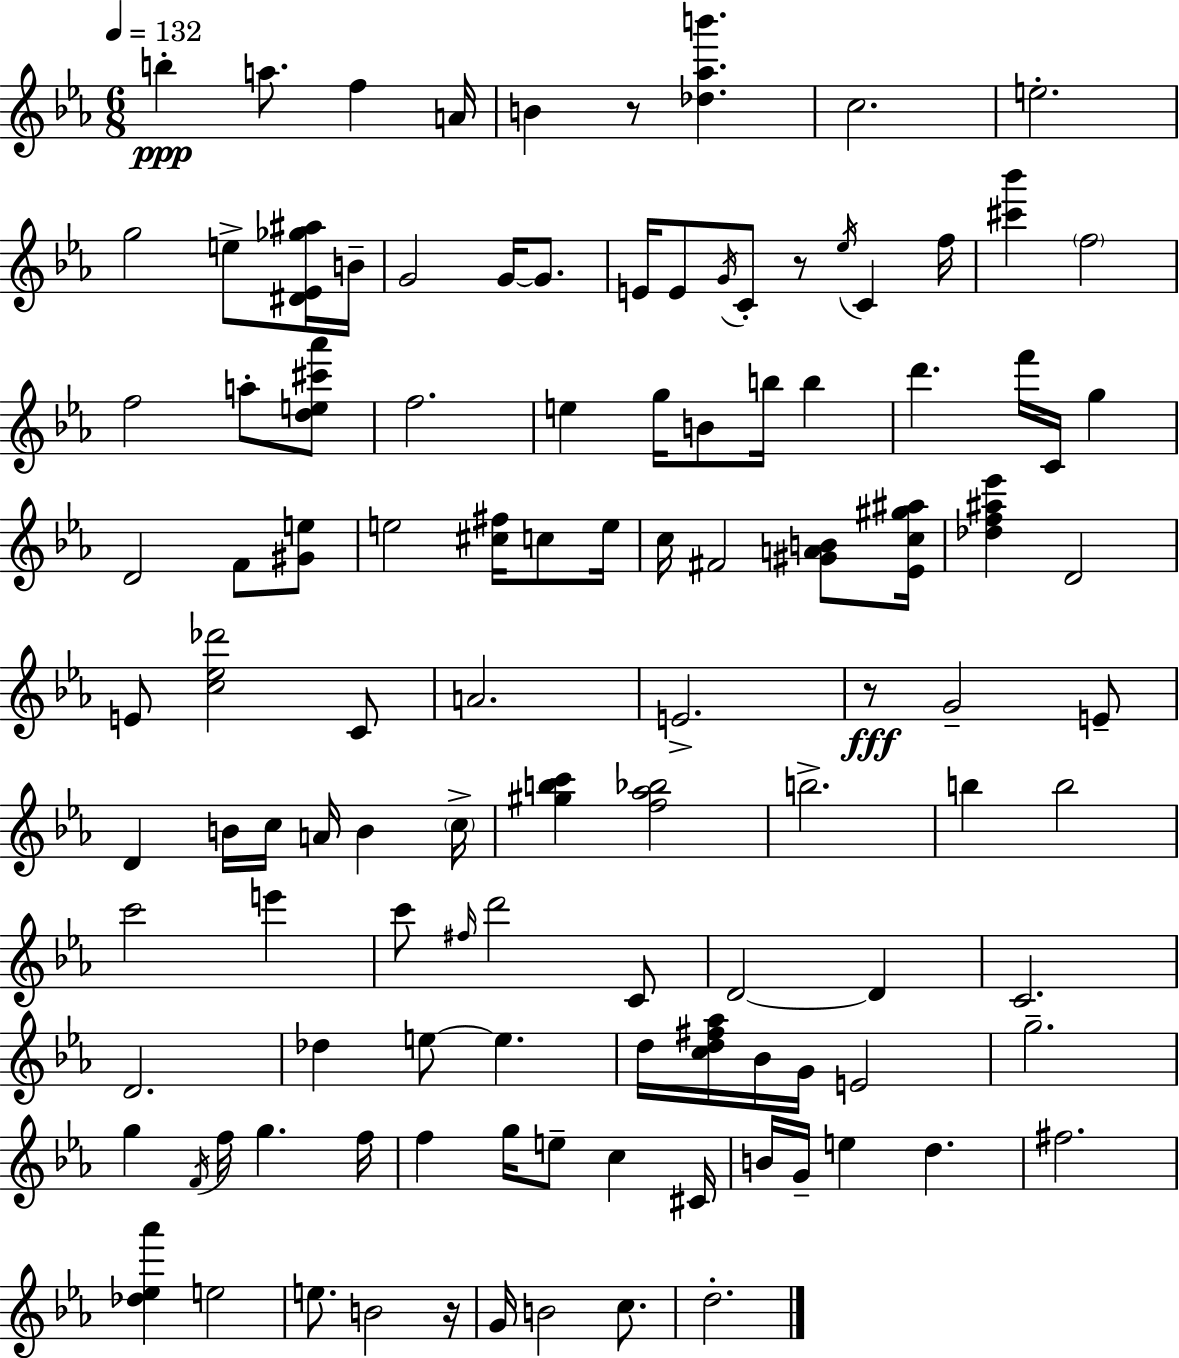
{
  \clef treble
  \numericTimeSignature
  \time 6/8
  \key c \minor
  \tempo 4 = 132
  b''4-.\ppp a''8. f''4 a'16 | b'4 r8 <des'' aes'' b'''>4. | c''2. | e''2.-. | \break g''2 e''8-> <dis' ees' ges'' ais''>16 b'16-- | g'2 g'16~ g'8. | e'16 e'8 \acciaccatura { g'16 } c'8-. r8 \acciaccatura { ees''16 } c'4 f''16 | <cis''' bes'''>4 \parenthesize f''2 | \break f''2 a''8-. <d'' e'' cis''' aes'''>8 | f''2. | e''4 g''16 b'8 b''16 b''4 | d'''4. f'''16 c'16 g''4 | \break d'2 f'8 <gis' e''>8 | e''2 <cis'' fis''>16 c''8 e''16 | c''16 fis'2 <gis' a' b'>8 <ees' c'' gis'' ais''>16 | <des'' f'' ais'' ees'''>4 d'2 | \break e'8 <c'' ees'' des'''>2 c'8 | a'2. | e'2.-> | r8\fff g'2-- e'8-- | \break d'4 b'16 c''16 a'16 b'4 \parenthesize c''16-> | <gis'' b'' c'''>4 <f'' aes'' bes''>2 | b''2.-> | b''4 b''2 | \break c'''2 e'''4 | c'''8 \grace { fis''16 } d'''2 c'8 | d'2~ d'4 | c'2. | \break d'2. | des''4 e''8~ e''4. | d''16 <c'' d'' fis'' aes''>16 bes'16 g'16 e'2 | g''2.-- | \break g''4 \acciaccatura { f'16 } f''16 g''4. f''16 | f''4 g''16 e''8-- c''4 cis'16 | b'16 g'16-- e''4 d''4. | fis''2. | \break <des'' ees'' aes'''>4 e''2 | e''8. b'2 r16 | g'16 b'2 c''8. | d''2.-. | \break \bar "|."
}